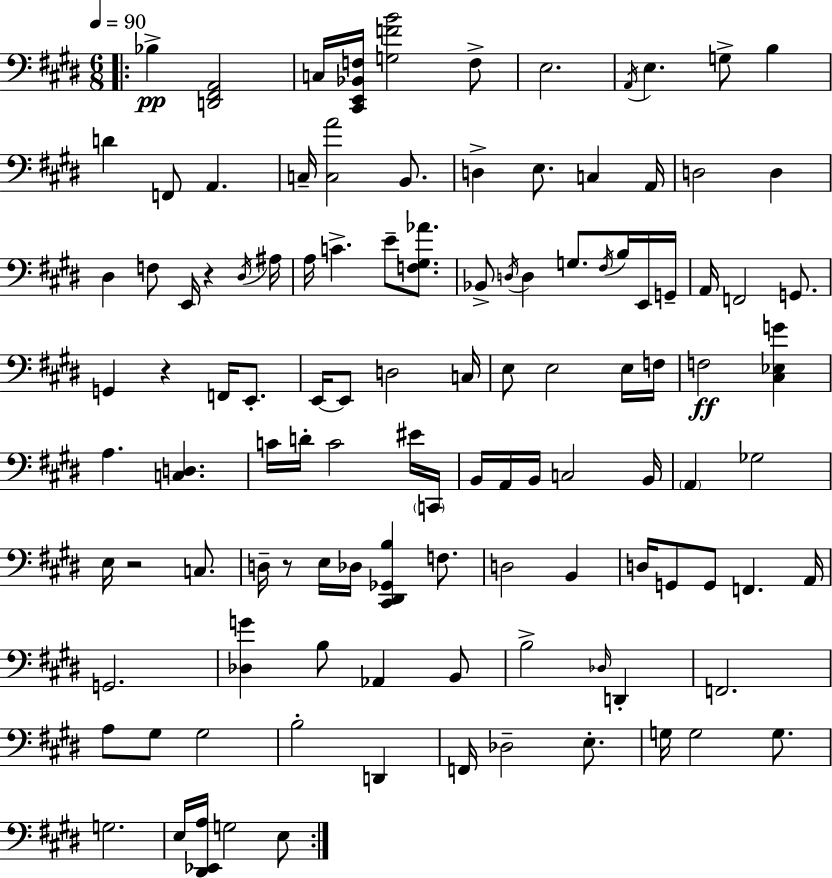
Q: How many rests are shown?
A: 4